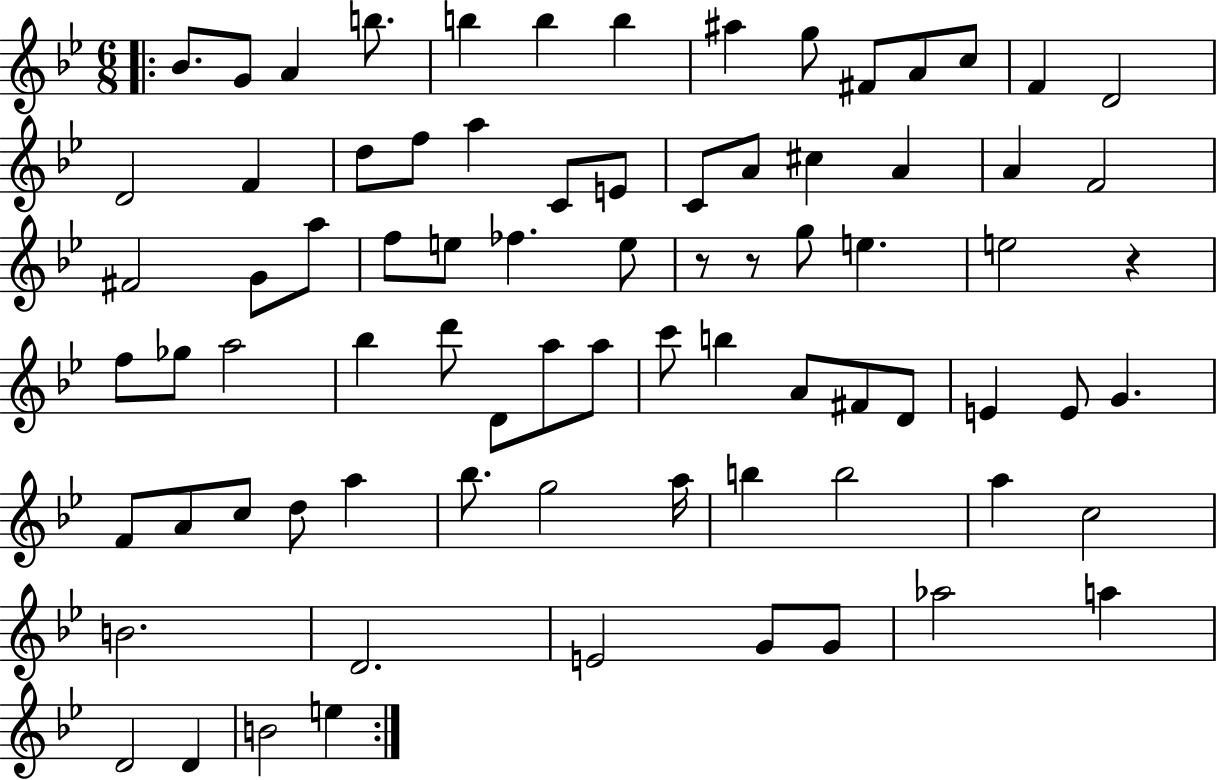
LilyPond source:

{
  \clef treble
  \numericTimeSignature
  \time 6/8
  \key bes \major
  \repeat volta 2 { \bar ".|:" bes'8. g'8 a'4 b''8. | b''4 b''4 b''4 | ais''4 g''8 fis'8 a'8 c''8 | f'4 d'2 | \break d'2 f'4 | d''8 f''8 a''4 c'8 e'8 | c'8 a'8 cis''4 a'4 | a'4 f'2 | \break fis'2 g'8 a''8 | f''8 e''8 fes''4. e''8 | r8 r8 g''8 e''4. | e''2 r4 | \break f''8 ges''8 a''2 | bes''4 d'''8 d'8 a''8 a''8 | c'''8 b''4 a'8 fis'8 d'8 | e'4 e'8 g'4. | \break f'8 a'8 c''8 d''8 a''4 | bes''8. g''2 a''16 | b''4 b''2 | a''4 c''2 | \break b'2. | d'2. | e'2 g'8 g'8 | aes''2 a''4 | \break d'2 d'4 | b'2 e''4 | }
}